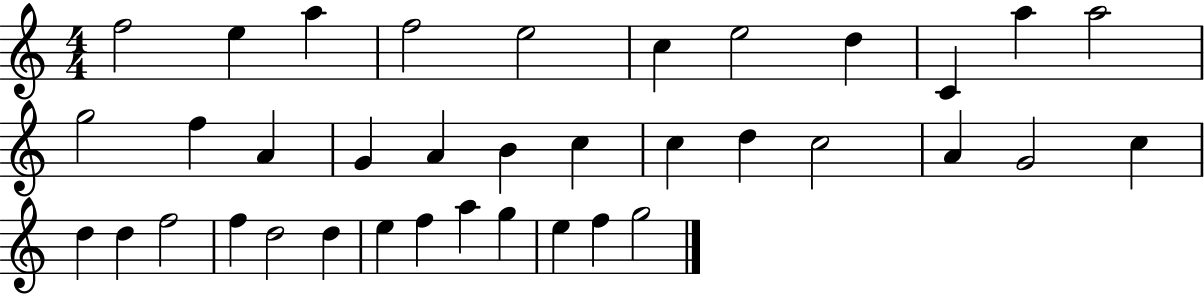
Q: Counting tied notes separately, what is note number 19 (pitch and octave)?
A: C5